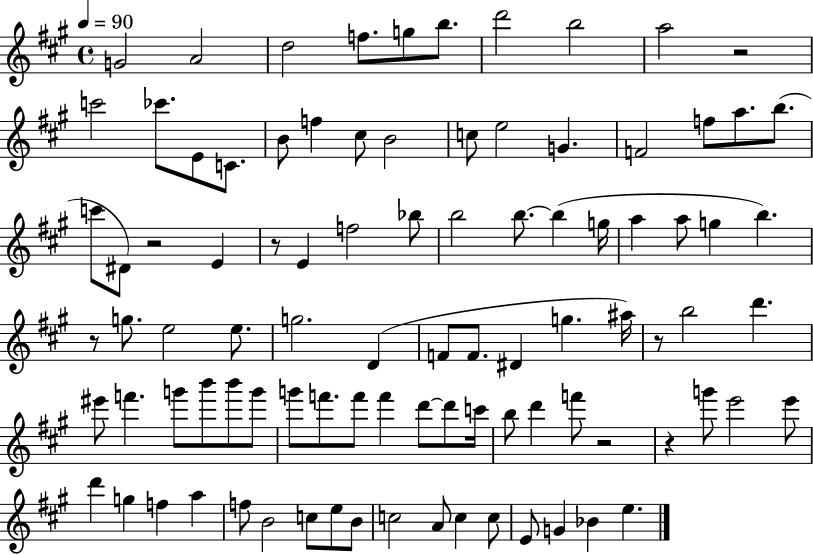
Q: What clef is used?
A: treble